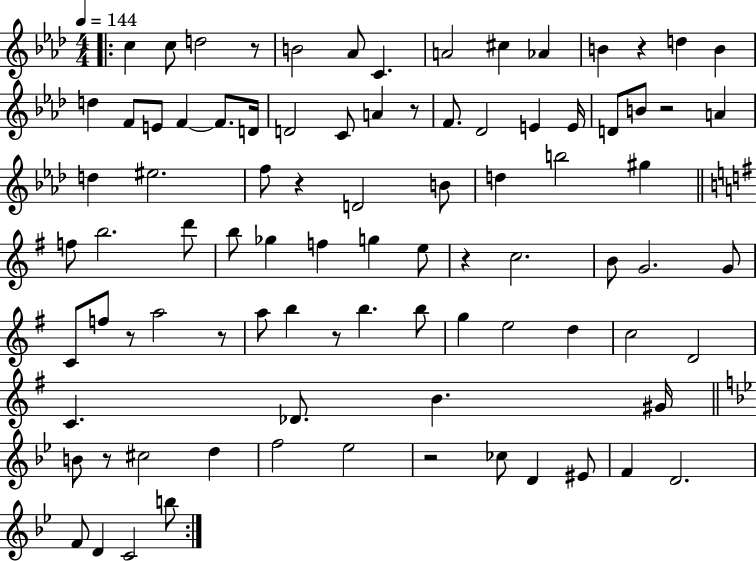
C5/q C5/e D5/h R/e B4/h Ab4/e C4/q. A4/h C#5/q Ab4/q B4/q R/q D5/q B4/q D5/q F4/e E4/e F4/q F4/e. D4/s D4/h C4/e A4/q R/e F4/e. Db4/h E4/q E4/s D4/e B4/e R/h A4/q D5/q E#5/h. F5/e R/q D4/h B4/e D5/q B5/h G#5/q F5/e B5/h. D6/e B5/e Gb5/q F5/q G5/q E5/e R/q C5/h. B4/e G4/h. G4/e C4/e F5/e R/e A5/h R/e A5/e B5/q R/e B5/q. B5/e G5/q E5/h D5/q C5/h D4/h C4/q. Db4/e. B4/q. G#4/s B4/e R/e C#5/h D5/q F5/h Eb5/h R/h Cb5/e D4/q E#4/e F4/q D4/h. F4/e D4/q C4/h B5/e